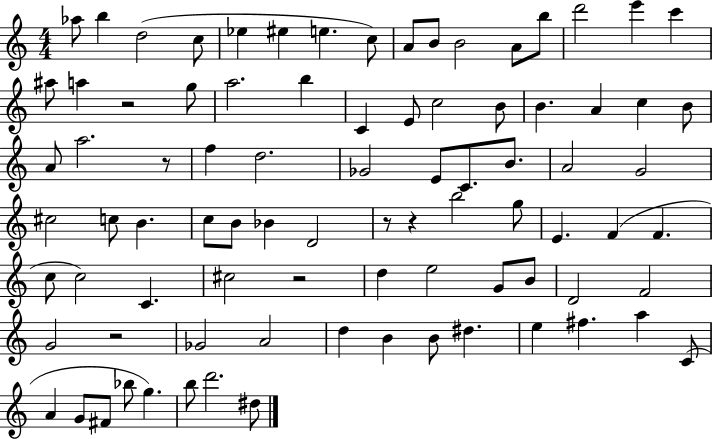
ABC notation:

X:1
T:
M:4/4
L:1/8
K:C
_a b2 (d4 c | _e2 ^e2 =e3 c) | A B B4 A b | d'4 e'2 c'2 |
^a =a2 z4 g | a6 b2 | C2 E c4 B | B3 A2 c2 B |
A a6 z | f2 d6 | _G4 E C3/2 B3/2 | A4 G4 |
^c4 =c B3 | c B _B2 D4 | z z2 b4 g | E3 (F2 F3 |
c c4) C3 | ^c4 z4 | d2 e4 G B | D4 F4 |
G4 z4 | _G4 A4 | d2 B2 B ^d3 | e2 ^f3 a2 (C |
A2 G ^F _b g3) | b d'6 ^d |]